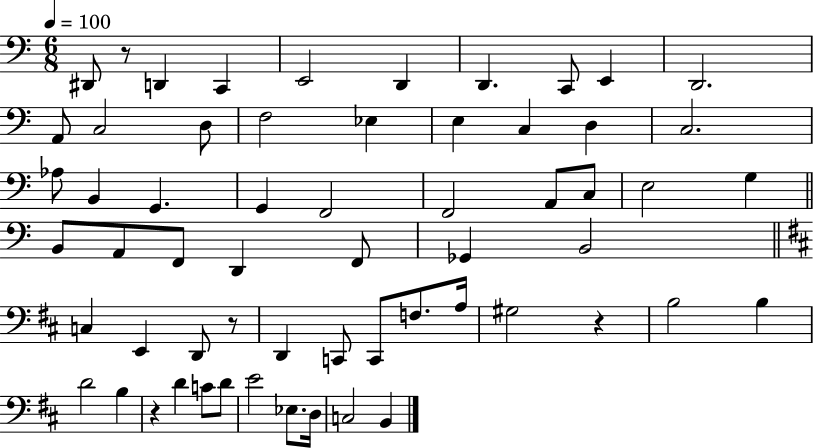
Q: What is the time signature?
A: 6/8